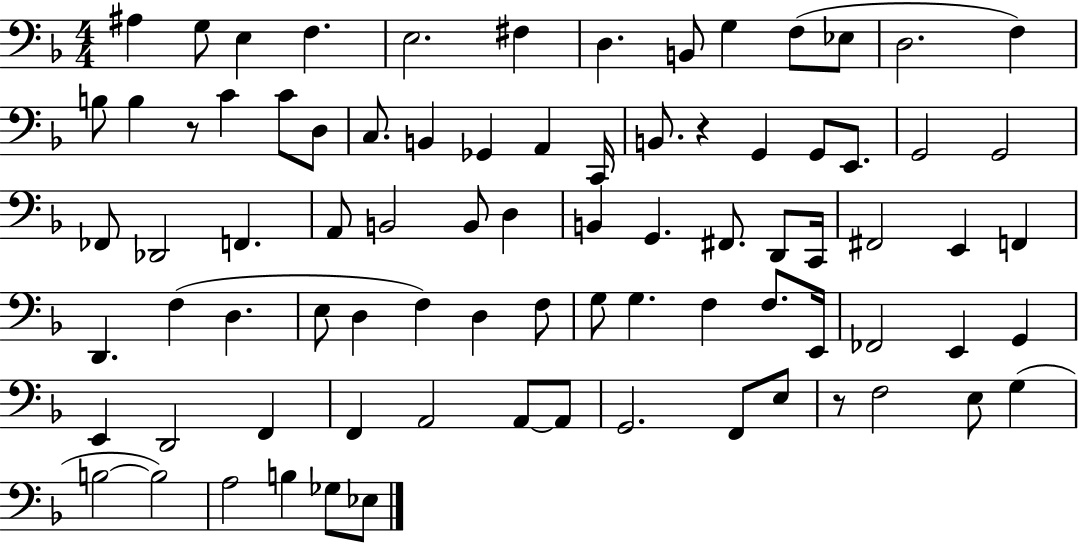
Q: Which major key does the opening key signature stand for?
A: F major